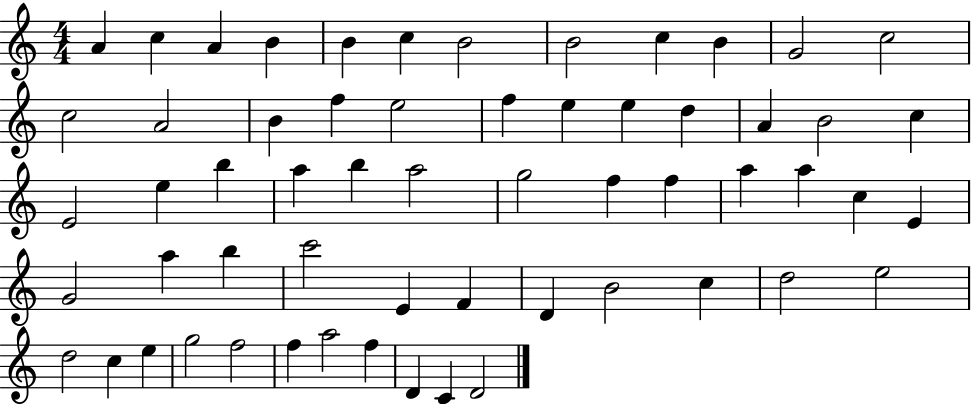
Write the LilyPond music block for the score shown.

{
  \clef treble
  \numericTimeSignature
  \time 4/4
  \key c \major
  a'4 c''4 a'4 b'4 | b'4 c''4 b'2 | b'2 c''4 b'4 | g'2 c''2 | \break c''2 a'2 | b'4 f''4 e''2 | f''4 e''4 e''4 d''4 | a'4 b'2 c''4 | \break e'2 e''4 b''4 | a''4 b''4 a''2 | g''2 f''4 f''4 | a''4 a''4 c''4 e'4 | \break g'2 a''4 b''4 | c'''2 e'4 f'4 | d'4 b'2 c''4 | d''2 e''2 | \break d''2 c''4 e''4 | g''2 f''2 | f''4 a''2 f''4 | d'4 c'4 d'2 | \break \bar "|."
}